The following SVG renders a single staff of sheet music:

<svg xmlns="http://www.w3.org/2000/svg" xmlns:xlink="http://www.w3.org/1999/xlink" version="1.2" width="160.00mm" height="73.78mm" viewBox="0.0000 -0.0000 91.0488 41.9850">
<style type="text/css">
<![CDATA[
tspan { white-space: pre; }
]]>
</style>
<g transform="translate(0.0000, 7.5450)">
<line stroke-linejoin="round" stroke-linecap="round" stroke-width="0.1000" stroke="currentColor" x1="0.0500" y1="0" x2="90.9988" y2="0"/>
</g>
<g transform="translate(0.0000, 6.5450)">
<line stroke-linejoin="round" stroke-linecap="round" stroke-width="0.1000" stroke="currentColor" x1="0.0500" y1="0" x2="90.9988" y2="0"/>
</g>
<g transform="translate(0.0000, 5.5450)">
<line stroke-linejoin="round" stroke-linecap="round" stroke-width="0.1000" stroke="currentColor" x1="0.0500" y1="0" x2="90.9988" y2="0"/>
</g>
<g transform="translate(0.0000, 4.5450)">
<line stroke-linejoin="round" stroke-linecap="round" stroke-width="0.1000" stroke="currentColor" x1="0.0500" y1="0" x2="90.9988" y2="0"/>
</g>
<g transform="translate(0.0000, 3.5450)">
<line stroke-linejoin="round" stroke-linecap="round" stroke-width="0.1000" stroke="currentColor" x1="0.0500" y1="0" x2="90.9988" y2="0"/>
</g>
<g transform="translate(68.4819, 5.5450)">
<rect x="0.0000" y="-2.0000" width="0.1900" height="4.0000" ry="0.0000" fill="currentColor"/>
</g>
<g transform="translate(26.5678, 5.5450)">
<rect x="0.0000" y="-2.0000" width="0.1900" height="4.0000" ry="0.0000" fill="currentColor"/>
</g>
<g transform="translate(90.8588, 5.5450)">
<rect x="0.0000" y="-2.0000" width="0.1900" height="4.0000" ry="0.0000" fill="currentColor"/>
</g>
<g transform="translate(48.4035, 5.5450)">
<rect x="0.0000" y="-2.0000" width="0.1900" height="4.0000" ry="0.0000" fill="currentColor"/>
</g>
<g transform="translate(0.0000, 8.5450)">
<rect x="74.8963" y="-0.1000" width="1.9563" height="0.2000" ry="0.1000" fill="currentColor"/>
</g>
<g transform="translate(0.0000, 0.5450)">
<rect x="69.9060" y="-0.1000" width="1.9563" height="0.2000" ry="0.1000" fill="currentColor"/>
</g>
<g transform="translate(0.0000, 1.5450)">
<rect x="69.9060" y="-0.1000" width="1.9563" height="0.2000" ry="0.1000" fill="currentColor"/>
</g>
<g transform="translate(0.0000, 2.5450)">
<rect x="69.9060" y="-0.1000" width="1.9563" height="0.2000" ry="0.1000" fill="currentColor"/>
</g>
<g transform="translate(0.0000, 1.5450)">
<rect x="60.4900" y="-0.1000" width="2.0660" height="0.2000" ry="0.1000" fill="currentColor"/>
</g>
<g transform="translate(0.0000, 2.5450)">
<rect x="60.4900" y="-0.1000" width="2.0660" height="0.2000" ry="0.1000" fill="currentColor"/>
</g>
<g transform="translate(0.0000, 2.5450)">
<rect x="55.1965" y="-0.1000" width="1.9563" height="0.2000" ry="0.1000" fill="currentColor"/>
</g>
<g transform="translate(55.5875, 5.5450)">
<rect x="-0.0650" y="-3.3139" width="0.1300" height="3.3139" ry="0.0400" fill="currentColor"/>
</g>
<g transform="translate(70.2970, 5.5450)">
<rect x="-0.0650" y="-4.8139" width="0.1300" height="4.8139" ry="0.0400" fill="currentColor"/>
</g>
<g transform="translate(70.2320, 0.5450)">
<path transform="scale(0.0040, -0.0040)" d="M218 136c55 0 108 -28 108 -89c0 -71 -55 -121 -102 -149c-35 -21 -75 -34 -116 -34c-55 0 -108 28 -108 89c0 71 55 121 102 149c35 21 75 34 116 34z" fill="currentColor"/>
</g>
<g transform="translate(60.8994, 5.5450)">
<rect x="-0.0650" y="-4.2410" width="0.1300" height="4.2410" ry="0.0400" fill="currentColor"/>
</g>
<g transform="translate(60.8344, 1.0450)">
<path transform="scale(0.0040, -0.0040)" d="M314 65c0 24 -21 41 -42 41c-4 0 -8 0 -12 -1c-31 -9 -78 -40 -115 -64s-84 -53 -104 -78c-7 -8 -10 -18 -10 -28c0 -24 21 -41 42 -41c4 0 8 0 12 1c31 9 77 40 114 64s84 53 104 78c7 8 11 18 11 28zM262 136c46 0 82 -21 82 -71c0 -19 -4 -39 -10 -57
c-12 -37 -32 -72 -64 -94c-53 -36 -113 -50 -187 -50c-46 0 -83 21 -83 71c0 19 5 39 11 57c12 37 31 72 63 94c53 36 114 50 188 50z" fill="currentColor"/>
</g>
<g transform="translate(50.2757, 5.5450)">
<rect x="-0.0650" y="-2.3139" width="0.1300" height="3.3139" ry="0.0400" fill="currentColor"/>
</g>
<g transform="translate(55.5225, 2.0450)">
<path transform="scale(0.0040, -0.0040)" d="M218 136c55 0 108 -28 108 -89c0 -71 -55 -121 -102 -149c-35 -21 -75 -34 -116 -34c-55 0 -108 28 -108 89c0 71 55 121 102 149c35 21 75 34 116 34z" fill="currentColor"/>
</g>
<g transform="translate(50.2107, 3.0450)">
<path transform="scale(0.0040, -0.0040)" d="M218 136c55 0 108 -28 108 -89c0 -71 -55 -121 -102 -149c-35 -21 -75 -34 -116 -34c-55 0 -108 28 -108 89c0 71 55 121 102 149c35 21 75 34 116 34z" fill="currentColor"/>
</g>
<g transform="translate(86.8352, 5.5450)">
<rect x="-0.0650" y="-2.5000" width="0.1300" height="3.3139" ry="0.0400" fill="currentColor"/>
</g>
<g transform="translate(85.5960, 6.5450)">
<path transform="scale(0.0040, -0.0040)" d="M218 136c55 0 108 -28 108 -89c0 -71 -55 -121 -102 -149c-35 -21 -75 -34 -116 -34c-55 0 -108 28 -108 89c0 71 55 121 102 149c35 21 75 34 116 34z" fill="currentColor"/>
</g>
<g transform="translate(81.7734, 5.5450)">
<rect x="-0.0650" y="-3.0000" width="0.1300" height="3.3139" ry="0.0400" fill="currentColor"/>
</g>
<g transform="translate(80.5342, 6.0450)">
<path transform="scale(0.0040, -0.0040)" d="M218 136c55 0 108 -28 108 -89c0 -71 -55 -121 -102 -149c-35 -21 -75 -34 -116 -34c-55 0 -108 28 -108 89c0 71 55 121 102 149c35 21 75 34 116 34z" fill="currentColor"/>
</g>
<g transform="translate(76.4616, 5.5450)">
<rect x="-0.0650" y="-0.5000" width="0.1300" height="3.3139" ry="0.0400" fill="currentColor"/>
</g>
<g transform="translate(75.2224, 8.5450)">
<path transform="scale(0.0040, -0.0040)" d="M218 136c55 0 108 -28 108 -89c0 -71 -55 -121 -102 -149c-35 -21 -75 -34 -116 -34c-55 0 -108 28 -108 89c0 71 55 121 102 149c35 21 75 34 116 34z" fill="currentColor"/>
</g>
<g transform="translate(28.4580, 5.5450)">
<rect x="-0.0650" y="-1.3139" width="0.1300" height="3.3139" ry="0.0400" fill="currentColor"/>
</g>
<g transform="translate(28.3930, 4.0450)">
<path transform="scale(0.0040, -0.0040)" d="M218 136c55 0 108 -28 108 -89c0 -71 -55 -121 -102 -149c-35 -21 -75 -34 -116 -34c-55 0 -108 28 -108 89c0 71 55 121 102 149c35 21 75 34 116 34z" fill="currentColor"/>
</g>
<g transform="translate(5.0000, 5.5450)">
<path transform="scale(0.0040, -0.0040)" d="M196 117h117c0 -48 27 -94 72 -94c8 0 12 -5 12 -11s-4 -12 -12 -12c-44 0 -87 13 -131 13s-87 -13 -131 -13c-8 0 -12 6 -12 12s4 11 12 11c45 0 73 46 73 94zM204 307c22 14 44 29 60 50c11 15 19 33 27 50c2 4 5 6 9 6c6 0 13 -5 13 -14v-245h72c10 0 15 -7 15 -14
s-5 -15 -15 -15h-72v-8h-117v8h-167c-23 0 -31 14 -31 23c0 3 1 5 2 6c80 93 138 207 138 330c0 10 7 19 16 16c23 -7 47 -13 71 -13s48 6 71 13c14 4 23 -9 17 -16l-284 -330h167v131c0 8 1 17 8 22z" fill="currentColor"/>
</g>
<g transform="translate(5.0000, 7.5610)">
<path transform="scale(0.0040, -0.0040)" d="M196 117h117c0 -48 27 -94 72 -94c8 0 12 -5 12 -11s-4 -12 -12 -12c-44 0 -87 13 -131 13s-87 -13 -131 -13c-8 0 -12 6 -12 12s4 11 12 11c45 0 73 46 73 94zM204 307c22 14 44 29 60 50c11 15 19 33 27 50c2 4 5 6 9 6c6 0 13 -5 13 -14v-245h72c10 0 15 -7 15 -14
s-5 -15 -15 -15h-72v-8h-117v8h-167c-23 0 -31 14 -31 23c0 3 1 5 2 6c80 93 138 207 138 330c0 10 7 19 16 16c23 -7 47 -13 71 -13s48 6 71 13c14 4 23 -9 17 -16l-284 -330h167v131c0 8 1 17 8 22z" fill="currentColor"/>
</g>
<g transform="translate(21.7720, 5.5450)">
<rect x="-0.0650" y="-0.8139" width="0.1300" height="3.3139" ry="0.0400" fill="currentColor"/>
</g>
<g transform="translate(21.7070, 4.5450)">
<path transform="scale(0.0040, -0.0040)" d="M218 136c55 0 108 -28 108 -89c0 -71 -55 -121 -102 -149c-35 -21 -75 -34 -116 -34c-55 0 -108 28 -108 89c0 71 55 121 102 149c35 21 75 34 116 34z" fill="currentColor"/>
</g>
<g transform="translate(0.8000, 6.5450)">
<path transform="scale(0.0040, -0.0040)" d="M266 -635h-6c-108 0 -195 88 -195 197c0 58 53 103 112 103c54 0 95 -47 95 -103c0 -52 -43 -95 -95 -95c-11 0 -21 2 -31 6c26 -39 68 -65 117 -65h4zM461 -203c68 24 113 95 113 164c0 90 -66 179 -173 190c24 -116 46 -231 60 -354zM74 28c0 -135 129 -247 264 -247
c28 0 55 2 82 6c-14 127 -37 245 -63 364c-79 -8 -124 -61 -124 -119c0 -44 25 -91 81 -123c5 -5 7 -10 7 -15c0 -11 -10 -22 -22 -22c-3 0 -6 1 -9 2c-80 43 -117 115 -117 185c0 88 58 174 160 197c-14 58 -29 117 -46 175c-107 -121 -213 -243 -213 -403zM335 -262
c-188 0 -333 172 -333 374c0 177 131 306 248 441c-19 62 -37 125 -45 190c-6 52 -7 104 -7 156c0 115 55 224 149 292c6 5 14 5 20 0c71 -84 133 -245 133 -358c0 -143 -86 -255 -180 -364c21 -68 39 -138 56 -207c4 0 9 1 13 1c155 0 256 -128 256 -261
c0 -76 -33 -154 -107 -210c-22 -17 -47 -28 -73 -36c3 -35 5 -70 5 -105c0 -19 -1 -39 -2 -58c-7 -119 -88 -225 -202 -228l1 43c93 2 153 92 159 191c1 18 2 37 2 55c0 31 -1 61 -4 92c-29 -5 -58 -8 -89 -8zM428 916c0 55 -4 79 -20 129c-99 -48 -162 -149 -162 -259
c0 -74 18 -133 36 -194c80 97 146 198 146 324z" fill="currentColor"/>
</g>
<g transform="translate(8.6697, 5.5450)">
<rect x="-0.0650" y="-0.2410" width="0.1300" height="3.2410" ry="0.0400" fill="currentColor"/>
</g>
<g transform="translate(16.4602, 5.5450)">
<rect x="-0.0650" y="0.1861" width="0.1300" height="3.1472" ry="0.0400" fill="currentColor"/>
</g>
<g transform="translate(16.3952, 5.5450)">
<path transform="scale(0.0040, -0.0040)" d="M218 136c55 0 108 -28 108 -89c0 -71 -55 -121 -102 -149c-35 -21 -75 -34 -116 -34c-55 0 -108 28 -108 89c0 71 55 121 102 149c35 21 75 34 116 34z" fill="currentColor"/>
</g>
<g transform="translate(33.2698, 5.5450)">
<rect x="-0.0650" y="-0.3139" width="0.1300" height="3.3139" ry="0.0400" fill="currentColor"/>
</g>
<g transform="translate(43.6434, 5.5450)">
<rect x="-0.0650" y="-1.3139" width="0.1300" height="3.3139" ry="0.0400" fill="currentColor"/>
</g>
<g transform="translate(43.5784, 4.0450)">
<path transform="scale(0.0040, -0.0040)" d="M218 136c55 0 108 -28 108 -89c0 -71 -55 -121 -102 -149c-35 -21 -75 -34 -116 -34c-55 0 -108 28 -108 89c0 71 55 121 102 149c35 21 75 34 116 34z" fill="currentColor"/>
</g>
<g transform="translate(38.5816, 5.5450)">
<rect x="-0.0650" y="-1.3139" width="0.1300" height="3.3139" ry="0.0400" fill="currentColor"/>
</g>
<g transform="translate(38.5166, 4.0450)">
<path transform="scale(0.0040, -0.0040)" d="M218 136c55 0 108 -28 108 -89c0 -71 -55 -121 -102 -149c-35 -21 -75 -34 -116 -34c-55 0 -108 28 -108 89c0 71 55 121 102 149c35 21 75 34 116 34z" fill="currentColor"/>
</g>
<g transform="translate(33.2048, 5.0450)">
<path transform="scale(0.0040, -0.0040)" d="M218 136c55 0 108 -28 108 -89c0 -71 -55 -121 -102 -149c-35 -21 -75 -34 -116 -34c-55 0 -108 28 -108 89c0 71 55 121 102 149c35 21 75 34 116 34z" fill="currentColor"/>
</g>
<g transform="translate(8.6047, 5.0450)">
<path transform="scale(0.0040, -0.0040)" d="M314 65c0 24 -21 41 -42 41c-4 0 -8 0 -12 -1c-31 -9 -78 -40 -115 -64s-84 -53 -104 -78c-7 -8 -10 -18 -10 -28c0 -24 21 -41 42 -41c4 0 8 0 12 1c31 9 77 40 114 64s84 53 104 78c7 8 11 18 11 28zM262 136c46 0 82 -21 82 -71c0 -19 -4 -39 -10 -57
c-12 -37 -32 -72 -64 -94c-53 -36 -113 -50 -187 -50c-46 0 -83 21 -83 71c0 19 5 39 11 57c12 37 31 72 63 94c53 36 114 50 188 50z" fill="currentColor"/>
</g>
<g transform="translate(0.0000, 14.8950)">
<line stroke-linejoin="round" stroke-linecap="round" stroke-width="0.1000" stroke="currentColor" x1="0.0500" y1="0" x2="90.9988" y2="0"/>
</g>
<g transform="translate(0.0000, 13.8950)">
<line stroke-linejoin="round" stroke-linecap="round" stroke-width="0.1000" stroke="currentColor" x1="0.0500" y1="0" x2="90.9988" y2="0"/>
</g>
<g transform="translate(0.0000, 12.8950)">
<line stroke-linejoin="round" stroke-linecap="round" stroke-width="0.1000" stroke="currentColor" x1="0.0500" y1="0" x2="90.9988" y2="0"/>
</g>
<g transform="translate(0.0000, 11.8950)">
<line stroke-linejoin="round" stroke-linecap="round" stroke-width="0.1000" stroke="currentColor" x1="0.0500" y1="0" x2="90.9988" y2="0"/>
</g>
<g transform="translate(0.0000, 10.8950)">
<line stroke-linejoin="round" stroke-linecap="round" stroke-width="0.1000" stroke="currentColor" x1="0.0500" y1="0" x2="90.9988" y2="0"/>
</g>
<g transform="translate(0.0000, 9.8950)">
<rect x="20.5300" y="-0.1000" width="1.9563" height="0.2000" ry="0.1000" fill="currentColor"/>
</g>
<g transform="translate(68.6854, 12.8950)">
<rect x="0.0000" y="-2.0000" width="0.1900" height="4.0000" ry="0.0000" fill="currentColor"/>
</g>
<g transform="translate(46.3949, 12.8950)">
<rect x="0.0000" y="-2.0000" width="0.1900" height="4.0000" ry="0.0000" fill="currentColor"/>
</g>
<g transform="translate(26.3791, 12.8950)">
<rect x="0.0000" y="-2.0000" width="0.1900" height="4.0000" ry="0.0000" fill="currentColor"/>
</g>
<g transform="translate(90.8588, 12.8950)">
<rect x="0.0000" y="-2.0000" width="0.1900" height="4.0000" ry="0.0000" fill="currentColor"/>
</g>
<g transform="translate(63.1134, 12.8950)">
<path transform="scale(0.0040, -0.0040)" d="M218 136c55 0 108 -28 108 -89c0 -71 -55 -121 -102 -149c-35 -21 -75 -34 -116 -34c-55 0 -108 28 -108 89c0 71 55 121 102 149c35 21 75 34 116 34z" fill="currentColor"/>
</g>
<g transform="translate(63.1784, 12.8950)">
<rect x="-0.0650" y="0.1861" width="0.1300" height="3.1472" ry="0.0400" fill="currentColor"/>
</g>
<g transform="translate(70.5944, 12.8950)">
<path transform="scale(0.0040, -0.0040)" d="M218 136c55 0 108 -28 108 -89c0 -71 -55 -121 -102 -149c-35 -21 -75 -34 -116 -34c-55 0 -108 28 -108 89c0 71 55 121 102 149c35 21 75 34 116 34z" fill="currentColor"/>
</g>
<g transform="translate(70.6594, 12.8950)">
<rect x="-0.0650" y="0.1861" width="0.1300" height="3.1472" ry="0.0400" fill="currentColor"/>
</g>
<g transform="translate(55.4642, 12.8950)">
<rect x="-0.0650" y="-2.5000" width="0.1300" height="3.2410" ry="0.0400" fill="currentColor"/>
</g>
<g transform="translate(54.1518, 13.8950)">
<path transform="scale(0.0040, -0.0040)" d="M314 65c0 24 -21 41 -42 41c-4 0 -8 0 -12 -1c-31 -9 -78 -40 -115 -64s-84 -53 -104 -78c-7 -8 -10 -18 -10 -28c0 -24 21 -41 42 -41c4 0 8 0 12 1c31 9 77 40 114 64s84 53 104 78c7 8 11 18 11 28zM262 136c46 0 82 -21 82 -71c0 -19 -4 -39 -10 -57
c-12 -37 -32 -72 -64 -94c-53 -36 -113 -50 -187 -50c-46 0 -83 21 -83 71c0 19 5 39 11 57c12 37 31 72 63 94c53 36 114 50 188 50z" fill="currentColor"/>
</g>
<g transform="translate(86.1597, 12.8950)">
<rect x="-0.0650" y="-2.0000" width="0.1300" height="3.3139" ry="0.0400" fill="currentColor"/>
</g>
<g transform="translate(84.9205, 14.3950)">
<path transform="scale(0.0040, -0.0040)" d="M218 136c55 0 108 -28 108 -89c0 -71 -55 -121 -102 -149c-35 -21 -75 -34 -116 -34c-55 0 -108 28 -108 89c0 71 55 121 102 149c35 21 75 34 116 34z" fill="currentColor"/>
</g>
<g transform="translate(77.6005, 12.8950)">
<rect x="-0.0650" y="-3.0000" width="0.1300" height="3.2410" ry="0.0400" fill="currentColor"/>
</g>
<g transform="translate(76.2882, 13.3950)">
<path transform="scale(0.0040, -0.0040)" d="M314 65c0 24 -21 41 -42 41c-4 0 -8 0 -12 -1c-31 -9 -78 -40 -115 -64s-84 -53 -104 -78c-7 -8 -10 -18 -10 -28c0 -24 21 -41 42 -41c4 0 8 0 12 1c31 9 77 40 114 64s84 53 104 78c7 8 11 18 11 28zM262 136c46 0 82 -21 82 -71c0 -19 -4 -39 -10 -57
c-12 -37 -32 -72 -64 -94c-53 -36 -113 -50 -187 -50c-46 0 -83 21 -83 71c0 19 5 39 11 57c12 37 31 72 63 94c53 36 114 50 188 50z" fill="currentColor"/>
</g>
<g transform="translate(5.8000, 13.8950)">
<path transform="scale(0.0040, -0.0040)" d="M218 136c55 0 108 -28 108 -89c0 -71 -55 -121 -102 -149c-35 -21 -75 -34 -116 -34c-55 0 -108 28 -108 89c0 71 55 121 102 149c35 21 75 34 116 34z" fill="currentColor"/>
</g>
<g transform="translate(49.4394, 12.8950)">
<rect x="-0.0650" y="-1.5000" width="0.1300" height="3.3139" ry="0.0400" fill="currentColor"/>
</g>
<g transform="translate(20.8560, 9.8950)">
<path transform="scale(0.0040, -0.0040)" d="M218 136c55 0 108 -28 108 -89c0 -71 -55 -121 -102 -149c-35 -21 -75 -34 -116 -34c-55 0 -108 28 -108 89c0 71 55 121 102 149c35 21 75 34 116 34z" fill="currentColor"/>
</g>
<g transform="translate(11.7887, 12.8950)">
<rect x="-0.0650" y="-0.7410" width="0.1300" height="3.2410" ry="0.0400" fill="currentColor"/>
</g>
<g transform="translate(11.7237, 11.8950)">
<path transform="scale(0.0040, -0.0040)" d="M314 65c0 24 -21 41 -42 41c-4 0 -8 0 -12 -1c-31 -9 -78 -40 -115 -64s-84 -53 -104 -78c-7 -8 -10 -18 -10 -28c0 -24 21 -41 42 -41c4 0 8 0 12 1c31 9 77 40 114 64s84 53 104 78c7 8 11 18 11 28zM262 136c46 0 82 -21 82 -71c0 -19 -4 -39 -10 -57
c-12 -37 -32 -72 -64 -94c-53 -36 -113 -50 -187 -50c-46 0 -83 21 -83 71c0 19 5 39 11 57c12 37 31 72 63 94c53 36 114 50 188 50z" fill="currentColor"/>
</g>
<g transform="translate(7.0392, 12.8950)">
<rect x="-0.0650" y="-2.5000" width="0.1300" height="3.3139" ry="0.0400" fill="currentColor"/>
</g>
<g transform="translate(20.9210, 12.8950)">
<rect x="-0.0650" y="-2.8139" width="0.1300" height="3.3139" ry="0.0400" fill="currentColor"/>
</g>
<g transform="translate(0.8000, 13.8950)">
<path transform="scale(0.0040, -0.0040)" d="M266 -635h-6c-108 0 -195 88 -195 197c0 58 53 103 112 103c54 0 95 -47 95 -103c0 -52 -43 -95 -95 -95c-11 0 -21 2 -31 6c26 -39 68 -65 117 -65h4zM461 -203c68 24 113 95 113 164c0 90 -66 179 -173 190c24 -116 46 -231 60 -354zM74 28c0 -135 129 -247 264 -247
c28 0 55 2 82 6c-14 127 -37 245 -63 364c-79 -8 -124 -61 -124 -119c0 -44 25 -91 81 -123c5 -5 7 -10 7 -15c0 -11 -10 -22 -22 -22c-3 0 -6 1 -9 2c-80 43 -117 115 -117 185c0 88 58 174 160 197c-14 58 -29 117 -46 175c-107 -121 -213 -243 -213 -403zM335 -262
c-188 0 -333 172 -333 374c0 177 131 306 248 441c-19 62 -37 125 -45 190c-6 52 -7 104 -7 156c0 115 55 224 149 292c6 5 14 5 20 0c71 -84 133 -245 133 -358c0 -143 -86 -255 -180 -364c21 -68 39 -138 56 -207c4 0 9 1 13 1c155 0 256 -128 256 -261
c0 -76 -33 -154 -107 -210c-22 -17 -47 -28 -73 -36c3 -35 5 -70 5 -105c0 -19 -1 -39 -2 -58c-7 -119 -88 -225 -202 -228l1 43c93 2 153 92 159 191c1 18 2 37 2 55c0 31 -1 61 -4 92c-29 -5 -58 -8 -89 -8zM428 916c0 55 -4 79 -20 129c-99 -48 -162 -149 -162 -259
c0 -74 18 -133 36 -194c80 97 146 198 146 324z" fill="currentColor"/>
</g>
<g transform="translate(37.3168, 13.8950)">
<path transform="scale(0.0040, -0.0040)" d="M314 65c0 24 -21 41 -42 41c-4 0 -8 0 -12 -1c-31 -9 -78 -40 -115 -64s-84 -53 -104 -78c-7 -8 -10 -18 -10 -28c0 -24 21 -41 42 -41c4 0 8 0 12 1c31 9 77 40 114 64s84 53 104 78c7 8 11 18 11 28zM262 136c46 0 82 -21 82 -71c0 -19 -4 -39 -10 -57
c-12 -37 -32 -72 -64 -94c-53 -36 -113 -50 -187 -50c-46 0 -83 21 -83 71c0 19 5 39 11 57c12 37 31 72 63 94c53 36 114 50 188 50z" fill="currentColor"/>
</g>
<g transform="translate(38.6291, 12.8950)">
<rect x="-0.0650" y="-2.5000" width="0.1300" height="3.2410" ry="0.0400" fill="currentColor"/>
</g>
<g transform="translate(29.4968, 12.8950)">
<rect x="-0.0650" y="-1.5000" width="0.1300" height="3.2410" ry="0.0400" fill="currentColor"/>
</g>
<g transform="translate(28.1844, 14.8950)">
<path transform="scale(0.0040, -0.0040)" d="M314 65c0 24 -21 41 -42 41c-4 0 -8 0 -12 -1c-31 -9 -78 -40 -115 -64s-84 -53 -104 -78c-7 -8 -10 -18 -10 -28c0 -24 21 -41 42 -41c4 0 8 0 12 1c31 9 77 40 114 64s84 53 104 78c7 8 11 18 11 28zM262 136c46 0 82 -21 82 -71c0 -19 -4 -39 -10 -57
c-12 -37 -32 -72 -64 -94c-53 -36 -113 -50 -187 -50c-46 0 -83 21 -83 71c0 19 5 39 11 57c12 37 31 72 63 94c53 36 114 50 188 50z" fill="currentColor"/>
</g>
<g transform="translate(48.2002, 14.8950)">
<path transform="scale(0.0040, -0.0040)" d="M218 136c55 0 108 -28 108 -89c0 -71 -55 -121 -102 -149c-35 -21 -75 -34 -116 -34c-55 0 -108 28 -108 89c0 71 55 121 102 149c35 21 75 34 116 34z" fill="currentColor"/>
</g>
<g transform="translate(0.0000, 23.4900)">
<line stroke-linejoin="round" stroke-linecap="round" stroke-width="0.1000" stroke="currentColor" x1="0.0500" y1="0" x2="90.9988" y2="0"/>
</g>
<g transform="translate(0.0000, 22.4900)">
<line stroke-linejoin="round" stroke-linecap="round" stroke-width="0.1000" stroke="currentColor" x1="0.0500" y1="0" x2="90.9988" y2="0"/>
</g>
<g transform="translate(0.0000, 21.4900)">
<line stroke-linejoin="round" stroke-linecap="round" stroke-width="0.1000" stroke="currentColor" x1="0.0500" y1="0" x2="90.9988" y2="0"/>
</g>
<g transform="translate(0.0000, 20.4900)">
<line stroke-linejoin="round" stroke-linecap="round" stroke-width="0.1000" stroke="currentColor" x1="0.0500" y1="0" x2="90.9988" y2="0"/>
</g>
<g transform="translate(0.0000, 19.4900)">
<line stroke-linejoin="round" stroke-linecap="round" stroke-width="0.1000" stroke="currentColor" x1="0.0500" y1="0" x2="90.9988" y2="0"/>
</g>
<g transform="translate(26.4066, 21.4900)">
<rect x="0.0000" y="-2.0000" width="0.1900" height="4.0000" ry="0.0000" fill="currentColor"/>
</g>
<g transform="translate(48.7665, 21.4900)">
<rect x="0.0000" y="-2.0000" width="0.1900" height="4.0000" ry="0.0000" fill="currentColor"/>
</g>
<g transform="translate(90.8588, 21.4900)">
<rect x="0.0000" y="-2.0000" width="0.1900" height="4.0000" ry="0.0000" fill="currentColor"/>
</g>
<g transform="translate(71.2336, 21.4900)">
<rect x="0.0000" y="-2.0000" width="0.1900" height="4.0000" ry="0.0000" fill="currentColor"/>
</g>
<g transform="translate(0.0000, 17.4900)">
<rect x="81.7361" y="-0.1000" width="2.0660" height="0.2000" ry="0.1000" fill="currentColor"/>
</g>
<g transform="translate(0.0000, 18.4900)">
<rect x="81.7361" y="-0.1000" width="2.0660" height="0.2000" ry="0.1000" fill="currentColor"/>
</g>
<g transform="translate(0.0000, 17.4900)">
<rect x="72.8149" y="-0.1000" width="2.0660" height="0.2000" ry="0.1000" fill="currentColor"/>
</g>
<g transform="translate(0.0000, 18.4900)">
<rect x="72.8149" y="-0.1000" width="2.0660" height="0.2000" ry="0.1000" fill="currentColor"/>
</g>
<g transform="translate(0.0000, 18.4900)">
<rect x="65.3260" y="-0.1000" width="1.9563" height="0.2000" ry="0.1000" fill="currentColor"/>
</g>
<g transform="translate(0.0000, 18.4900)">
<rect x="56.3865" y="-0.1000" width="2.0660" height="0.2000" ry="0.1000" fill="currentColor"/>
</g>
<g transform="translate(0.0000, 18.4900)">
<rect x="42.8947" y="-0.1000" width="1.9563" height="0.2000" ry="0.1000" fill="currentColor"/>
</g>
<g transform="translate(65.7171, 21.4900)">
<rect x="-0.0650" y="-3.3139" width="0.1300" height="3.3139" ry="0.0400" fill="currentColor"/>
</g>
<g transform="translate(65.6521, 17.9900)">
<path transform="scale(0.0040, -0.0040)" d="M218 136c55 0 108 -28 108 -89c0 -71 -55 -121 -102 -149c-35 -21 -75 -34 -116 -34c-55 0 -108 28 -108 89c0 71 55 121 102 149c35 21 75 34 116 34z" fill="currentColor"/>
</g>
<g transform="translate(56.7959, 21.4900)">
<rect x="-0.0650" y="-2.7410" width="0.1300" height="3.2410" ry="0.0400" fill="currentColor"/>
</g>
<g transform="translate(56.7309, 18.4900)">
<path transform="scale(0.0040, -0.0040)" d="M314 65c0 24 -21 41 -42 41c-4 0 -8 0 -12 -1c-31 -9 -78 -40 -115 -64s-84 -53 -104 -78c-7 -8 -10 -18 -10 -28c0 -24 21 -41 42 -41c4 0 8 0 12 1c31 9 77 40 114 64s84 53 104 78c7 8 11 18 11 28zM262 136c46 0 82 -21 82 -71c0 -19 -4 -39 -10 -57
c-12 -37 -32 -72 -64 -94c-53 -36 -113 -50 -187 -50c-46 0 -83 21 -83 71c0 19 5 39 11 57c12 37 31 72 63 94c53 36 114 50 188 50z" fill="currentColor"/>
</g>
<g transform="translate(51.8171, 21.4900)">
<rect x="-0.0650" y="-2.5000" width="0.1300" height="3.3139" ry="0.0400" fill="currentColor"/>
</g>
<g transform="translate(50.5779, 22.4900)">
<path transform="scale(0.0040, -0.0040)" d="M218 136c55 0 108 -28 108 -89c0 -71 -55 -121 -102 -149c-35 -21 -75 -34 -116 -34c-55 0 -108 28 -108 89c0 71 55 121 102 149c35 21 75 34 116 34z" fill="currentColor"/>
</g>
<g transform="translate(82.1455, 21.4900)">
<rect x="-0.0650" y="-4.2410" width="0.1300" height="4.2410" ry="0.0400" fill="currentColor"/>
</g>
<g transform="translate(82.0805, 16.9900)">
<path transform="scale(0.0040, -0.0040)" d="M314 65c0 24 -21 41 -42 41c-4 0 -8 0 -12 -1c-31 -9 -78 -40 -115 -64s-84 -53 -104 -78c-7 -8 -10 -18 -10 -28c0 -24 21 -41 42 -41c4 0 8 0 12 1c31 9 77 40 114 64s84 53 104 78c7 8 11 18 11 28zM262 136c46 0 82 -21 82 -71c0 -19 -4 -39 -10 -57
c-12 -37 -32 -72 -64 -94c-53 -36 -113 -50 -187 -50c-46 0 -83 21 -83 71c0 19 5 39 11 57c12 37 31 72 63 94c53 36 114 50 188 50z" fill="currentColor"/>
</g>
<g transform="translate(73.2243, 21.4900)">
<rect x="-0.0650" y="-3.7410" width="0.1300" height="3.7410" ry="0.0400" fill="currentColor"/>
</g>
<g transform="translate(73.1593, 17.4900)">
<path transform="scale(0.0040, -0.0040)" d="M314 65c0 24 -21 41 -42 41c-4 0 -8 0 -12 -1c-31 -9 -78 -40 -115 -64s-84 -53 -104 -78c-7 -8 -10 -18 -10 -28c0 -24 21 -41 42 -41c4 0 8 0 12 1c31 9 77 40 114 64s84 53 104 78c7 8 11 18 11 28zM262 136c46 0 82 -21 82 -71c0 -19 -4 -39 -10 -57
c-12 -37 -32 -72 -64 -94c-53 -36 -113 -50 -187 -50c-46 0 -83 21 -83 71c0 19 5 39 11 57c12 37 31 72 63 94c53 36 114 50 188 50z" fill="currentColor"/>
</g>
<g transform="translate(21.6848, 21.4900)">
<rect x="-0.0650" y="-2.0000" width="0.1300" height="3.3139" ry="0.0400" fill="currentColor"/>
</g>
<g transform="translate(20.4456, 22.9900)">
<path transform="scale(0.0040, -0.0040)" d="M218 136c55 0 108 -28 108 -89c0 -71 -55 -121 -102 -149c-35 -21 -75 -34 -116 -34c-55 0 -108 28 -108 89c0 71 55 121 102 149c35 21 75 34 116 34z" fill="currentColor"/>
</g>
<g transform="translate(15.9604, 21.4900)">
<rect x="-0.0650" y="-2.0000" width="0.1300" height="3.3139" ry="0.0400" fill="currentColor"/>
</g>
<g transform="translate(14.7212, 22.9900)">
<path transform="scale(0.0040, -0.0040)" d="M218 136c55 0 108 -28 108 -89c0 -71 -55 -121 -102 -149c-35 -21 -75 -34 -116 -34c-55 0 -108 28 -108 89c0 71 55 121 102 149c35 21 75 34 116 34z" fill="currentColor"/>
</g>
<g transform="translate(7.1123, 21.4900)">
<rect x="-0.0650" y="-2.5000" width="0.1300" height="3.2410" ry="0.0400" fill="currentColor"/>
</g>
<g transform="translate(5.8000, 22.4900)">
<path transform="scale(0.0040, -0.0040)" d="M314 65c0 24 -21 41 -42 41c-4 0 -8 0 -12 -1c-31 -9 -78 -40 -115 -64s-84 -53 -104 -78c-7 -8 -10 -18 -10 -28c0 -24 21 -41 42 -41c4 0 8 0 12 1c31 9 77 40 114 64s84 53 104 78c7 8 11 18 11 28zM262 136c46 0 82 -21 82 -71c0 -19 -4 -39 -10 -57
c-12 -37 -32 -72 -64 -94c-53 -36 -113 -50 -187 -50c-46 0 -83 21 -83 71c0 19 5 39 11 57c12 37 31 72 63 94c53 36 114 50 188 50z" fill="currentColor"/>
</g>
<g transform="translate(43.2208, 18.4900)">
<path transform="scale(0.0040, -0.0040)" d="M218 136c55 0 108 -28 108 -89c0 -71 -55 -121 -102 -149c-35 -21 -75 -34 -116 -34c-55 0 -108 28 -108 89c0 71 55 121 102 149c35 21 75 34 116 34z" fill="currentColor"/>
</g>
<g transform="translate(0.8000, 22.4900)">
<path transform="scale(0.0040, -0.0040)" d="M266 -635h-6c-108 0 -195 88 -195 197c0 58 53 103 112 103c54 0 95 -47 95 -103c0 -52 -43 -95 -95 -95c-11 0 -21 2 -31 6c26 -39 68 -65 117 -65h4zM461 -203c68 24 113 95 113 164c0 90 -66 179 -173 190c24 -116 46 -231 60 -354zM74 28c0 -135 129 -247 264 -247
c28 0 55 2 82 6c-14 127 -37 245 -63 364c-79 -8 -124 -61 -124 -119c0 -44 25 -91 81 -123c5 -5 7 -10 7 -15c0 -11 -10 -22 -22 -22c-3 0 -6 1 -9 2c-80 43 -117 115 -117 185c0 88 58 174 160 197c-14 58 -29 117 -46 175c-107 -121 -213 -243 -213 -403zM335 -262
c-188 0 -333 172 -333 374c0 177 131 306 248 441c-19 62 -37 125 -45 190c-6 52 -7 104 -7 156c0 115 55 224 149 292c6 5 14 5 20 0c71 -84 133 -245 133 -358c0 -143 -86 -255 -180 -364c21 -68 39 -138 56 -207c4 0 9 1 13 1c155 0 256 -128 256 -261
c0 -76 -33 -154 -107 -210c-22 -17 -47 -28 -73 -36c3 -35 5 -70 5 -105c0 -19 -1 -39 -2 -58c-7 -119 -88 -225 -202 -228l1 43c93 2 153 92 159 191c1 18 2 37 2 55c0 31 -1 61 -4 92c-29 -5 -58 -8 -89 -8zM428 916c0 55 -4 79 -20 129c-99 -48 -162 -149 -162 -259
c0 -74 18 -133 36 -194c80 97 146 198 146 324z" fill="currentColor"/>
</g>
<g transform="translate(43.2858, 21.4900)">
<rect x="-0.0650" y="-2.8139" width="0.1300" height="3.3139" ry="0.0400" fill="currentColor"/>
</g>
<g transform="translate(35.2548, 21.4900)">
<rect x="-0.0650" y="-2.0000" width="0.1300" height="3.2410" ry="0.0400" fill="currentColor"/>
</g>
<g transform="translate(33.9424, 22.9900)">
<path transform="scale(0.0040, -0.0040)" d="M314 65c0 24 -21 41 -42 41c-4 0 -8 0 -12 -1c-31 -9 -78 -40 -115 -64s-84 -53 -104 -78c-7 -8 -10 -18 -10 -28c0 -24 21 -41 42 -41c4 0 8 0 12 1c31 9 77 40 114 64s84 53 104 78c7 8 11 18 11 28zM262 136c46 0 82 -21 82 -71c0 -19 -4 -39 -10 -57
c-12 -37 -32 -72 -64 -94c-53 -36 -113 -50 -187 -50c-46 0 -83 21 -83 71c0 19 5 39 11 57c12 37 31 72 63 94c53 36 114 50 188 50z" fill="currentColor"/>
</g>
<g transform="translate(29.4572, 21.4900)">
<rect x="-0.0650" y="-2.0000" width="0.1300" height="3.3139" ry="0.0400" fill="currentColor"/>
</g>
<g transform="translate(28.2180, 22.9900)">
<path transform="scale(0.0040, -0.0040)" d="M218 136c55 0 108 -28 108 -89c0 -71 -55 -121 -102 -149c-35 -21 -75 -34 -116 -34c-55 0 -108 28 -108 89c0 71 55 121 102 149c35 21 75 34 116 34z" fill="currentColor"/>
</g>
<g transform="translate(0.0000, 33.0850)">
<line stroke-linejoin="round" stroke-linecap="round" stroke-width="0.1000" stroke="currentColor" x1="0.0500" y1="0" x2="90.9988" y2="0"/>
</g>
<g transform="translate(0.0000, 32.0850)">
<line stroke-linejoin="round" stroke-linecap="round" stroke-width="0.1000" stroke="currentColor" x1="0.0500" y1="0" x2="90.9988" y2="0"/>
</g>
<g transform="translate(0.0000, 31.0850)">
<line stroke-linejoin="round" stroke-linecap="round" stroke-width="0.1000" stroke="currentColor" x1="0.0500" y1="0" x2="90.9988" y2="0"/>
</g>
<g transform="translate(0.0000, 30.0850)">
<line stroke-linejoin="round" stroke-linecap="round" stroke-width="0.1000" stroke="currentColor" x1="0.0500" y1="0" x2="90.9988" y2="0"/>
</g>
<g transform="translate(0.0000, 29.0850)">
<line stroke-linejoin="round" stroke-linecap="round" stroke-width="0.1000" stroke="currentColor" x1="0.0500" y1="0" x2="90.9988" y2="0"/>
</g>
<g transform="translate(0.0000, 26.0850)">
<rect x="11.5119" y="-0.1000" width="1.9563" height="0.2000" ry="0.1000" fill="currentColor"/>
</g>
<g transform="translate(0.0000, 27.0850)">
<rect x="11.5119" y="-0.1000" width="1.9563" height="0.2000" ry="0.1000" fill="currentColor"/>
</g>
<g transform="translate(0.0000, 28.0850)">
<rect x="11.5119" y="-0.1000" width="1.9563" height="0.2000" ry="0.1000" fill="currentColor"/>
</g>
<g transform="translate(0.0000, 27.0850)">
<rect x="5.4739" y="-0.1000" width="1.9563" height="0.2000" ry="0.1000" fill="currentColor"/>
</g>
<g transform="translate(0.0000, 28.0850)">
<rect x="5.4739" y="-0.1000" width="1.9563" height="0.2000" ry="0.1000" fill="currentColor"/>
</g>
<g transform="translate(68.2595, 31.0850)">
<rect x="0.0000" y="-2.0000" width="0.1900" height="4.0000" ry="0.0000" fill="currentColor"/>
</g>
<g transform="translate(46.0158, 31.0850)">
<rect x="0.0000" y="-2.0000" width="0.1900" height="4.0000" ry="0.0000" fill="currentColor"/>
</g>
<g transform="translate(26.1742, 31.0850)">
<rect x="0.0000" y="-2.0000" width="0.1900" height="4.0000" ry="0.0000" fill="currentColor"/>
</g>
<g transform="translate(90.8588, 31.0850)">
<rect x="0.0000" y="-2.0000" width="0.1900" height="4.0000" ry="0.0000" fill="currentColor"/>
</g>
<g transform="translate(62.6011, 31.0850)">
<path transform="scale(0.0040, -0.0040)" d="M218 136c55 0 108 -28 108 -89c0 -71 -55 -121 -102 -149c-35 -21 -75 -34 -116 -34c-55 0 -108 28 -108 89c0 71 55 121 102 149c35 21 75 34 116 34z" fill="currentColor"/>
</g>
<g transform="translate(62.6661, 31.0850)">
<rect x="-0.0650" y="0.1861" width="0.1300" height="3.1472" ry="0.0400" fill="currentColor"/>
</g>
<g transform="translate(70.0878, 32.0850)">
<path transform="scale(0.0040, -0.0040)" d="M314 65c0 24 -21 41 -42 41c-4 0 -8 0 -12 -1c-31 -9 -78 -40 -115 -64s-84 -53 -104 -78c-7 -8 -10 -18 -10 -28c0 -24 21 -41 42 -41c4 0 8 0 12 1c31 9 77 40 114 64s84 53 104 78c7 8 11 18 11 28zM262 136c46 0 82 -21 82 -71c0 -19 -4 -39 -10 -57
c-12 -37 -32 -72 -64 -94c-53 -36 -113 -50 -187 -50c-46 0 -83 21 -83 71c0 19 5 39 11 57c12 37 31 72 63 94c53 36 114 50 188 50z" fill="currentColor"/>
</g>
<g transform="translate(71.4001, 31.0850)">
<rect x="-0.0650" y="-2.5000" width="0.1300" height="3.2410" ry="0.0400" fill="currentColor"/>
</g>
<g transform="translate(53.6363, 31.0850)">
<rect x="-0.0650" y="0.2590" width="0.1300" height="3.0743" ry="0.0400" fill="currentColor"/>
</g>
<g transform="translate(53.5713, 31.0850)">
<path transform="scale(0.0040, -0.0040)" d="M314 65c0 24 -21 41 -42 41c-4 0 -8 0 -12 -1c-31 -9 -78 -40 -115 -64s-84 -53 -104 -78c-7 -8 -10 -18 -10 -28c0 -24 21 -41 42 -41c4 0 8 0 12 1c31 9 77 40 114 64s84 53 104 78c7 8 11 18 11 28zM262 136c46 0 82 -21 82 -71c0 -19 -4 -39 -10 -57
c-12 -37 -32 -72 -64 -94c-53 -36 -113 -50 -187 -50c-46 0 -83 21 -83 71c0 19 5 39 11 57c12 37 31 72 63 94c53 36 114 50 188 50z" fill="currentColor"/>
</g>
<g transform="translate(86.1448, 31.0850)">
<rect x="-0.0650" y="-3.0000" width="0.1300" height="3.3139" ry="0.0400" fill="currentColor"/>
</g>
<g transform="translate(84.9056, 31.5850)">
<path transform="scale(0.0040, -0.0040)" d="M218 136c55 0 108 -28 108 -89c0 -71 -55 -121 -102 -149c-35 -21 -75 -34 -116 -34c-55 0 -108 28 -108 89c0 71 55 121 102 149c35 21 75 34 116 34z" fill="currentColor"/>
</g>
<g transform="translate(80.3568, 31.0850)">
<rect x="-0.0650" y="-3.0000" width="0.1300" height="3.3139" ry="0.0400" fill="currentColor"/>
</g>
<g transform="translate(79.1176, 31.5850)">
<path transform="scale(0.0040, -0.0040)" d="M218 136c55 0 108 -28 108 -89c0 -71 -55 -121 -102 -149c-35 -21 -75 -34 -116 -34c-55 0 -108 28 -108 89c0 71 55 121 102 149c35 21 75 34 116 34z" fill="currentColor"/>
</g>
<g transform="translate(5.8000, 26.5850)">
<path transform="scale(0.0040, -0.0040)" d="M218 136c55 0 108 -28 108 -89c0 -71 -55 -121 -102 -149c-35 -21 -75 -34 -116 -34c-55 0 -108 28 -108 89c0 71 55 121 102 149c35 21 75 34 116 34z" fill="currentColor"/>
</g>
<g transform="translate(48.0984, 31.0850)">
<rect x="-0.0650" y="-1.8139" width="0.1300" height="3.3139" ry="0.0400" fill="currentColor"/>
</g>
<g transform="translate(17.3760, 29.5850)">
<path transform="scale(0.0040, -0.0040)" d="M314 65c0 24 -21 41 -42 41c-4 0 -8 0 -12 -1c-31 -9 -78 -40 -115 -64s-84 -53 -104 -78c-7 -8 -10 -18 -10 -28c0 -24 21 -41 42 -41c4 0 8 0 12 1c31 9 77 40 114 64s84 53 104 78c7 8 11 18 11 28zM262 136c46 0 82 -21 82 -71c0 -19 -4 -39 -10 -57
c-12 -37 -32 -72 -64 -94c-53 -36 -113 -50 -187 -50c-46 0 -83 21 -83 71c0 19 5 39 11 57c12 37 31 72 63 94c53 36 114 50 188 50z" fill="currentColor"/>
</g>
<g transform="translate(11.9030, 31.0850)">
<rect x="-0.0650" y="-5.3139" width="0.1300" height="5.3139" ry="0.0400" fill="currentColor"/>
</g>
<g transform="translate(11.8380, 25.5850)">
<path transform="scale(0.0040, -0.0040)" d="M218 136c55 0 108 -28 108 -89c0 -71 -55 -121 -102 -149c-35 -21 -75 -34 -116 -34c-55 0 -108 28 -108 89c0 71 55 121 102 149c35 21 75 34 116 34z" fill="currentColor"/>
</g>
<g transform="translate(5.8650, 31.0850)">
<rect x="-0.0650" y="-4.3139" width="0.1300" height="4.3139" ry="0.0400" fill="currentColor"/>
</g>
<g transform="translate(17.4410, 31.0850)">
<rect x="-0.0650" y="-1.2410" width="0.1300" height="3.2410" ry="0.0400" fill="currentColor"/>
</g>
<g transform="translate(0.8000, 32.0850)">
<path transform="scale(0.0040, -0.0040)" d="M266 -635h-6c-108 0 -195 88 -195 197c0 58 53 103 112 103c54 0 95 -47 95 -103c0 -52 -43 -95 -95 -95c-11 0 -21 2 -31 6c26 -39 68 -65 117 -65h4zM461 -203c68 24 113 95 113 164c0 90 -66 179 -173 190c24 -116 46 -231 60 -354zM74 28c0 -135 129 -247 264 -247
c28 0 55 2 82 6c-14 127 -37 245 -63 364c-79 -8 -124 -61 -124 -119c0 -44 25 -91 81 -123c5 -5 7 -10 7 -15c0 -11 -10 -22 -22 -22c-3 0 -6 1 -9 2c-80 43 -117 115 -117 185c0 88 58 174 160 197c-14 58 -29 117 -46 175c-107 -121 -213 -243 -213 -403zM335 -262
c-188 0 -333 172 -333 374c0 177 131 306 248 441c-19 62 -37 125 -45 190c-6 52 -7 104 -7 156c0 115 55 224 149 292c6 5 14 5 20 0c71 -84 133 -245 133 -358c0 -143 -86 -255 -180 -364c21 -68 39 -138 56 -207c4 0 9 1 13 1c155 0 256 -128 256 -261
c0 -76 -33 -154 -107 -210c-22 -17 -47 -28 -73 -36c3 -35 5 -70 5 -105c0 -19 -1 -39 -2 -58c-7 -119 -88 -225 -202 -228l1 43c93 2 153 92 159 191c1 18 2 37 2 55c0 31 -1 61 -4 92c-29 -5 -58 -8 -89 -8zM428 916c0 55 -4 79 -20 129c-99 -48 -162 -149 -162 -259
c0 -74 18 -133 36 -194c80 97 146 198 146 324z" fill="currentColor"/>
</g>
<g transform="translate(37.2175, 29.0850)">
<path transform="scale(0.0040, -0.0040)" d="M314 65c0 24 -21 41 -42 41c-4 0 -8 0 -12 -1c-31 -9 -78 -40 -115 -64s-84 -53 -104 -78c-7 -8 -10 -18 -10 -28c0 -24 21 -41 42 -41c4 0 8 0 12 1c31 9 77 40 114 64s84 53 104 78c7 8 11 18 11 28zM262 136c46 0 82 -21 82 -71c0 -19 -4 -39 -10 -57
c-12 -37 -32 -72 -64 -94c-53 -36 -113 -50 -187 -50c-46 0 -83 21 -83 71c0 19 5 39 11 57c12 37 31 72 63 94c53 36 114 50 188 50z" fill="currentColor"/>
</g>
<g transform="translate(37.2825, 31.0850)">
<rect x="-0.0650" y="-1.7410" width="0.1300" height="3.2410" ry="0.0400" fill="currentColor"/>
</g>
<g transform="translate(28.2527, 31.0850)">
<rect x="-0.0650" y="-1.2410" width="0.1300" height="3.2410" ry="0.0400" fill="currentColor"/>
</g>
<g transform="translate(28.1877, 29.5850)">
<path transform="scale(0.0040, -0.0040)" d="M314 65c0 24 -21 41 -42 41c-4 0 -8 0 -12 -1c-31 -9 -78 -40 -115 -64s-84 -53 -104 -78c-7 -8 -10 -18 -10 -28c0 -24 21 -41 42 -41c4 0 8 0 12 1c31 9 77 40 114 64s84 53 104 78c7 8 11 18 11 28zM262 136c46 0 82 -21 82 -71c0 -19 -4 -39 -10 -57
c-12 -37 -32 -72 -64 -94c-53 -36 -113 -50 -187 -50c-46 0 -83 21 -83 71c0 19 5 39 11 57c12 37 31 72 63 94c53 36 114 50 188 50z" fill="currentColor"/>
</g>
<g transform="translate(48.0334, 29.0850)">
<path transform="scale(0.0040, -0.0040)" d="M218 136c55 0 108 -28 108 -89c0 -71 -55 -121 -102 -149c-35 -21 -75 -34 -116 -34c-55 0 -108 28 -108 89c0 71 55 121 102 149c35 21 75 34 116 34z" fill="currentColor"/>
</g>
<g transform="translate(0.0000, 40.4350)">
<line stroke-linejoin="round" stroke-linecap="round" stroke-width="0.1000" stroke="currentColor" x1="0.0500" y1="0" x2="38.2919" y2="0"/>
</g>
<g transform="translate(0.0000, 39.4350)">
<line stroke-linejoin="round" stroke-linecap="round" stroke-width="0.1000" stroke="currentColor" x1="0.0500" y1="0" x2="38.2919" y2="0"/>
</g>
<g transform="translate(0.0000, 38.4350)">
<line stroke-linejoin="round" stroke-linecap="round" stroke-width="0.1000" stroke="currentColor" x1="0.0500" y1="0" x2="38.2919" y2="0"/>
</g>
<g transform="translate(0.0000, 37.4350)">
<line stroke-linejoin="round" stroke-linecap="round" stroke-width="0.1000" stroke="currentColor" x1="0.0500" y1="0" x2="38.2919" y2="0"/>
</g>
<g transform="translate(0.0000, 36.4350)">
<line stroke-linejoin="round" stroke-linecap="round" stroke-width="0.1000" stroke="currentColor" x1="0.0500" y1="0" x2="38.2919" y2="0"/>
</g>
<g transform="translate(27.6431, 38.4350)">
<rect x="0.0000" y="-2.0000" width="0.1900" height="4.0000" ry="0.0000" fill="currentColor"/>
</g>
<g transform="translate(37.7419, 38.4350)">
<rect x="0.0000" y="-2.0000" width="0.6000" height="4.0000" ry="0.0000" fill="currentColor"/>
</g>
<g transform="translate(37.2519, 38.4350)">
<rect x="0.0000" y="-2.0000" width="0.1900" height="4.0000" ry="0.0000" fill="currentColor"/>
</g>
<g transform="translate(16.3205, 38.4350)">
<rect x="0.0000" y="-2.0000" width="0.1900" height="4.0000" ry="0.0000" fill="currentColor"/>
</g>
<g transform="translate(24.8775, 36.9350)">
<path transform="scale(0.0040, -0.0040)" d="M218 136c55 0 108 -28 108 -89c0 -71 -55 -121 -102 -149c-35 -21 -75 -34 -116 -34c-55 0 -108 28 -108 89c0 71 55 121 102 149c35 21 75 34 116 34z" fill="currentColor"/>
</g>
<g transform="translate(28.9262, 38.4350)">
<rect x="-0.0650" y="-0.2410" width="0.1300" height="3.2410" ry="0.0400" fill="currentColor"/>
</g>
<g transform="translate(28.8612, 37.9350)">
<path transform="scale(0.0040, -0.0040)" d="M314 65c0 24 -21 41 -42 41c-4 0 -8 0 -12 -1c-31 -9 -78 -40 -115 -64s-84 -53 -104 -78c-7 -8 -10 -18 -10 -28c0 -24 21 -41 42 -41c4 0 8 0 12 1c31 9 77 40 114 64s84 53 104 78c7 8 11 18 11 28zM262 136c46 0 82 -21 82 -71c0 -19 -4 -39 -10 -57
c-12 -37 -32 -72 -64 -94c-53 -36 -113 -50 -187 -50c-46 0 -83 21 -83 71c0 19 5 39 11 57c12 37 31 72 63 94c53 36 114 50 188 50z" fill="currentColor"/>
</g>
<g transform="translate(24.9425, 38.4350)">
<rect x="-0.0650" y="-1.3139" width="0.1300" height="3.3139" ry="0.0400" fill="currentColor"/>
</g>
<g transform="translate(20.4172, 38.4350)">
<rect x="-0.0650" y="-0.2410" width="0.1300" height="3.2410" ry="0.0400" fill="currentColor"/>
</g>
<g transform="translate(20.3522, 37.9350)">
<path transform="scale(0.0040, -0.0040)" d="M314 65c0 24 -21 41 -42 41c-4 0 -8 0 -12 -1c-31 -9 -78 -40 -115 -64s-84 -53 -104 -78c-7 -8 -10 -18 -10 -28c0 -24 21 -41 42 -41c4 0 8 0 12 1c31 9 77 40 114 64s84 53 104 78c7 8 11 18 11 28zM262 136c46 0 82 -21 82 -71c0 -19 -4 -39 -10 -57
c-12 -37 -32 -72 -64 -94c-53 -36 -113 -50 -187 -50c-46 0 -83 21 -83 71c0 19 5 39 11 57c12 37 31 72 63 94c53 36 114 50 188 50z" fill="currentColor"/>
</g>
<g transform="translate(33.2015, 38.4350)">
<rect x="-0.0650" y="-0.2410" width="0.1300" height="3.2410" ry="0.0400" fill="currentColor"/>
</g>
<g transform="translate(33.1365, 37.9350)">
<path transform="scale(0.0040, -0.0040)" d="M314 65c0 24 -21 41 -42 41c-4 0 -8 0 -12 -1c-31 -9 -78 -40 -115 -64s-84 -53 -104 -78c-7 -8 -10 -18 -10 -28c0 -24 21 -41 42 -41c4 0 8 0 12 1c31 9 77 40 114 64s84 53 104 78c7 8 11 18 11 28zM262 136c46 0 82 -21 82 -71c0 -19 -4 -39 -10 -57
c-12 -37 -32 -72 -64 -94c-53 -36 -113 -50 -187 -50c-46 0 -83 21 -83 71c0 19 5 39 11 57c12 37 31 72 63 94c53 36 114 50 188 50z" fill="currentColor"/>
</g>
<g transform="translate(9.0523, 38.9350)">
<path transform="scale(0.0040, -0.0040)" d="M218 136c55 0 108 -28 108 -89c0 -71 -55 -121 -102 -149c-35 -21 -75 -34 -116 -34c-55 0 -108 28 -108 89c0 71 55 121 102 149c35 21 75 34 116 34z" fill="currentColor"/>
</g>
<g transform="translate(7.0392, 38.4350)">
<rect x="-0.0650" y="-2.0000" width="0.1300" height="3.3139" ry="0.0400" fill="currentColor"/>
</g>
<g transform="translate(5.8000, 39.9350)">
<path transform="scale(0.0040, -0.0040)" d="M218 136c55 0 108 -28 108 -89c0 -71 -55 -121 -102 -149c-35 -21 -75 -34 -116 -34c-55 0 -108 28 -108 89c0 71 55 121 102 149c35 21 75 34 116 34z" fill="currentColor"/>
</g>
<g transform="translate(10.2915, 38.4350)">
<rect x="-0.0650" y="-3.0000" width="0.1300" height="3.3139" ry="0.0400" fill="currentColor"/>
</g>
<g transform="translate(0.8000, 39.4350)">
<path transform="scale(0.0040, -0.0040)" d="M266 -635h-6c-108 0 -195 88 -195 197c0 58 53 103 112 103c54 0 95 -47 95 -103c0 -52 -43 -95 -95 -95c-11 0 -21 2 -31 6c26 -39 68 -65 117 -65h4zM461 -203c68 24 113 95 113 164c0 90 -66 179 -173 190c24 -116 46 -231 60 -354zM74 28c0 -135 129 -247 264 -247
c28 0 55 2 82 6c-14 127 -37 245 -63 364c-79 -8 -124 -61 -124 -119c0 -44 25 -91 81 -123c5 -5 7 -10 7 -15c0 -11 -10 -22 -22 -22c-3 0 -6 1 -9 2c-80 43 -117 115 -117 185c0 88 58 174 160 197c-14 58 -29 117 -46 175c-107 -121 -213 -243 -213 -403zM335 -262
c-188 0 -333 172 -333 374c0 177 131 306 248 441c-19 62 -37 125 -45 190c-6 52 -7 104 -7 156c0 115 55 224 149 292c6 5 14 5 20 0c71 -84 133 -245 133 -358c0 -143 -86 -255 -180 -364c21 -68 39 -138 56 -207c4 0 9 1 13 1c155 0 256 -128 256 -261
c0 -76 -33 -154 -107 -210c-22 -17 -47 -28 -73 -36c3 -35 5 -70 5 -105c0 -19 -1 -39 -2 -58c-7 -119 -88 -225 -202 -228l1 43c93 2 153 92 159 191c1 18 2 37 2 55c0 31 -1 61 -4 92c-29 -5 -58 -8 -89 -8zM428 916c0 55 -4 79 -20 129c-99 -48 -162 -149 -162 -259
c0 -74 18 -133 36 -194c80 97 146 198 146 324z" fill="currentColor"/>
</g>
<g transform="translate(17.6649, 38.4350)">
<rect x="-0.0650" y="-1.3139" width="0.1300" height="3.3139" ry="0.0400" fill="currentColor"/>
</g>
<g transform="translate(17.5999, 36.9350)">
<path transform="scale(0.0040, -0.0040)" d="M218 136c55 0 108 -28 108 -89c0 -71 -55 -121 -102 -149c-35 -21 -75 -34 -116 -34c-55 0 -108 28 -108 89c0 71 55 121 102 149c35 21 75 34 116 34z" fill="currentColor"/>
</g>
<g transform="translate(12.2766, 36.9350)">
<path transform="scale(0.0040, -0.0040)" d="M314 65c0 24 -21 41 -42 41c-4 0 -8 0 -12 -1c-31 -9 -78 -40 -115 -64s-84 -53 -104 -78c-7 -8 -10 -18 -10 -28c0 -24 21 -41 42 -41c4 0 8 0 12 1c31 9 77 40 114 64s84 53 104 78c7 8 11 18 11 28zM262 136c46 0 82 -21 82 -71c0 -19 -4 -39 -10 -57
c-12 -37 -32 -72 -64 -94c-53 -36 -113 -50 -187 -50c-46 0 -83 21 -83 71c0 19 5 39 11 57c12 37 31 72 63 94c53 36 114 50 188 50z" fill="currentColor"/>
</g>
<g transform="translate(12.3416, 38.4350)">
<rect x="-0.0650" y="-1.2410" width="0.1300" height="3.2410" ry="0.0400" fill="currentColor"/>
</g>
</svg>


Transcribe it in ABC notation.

X:1
T:
M:4/4
L:1/8
K:C
c4 B2 d2 | e2 c2 e2 e2 | g2 b2 d'4 | e'2 C2 A2 G2 |
G2 d4 a2 | E4 G4 | E2 G4 B2 | B2 A4 F2 |
G4 F2 F2 | F2 F4 a2 | G2 a4 b2 | c'4 d'4 |
d'2 f'2 e4 | e4 f4 | f2 B4 B2 | G4 A2 A2 |
F2 A2 e4 | e2 c4 e2 | c4 c4 |]